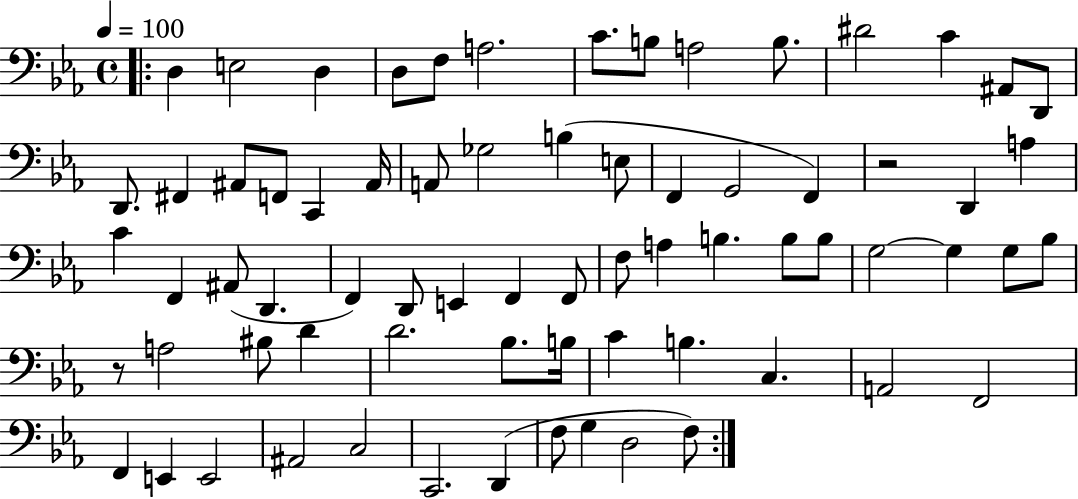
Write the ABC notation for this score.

X:1
T:
M:C
L:1/8
Q:1/4=100
K:Eb clef=bass
|: D,2 =E,4 D,2 | D, F, =A,6 | C3/2 =B, =A,4 =B,3/2 | ^D4 C2 ^A,, =D,, |
D,,3/2 ^F,,2 ^A,, =F,, C,,2 ^A,,/2 | =A,, _G,4 (=B,2 =E, | F,,2 G,,4 F,,2) | z4 D,,2 =A,2 |
C2 F,,2 (^A,, D,,3 | F,,2) D,, =E,,2 F,,2 F,, | F, =A,2 =B,3 =B, =B, | G,4- G,2 G, B, |
z =A,4 ^B, D2 | D6 B,3/2 =B,/2 | C2 =B,3 C,3 | =A,,4 F,,4 |
F,,2 =E,,2 =E,,4 | ^A,,4 C,4 | C,,6 (D,,2 | F, G,2 D,4 F,) :|